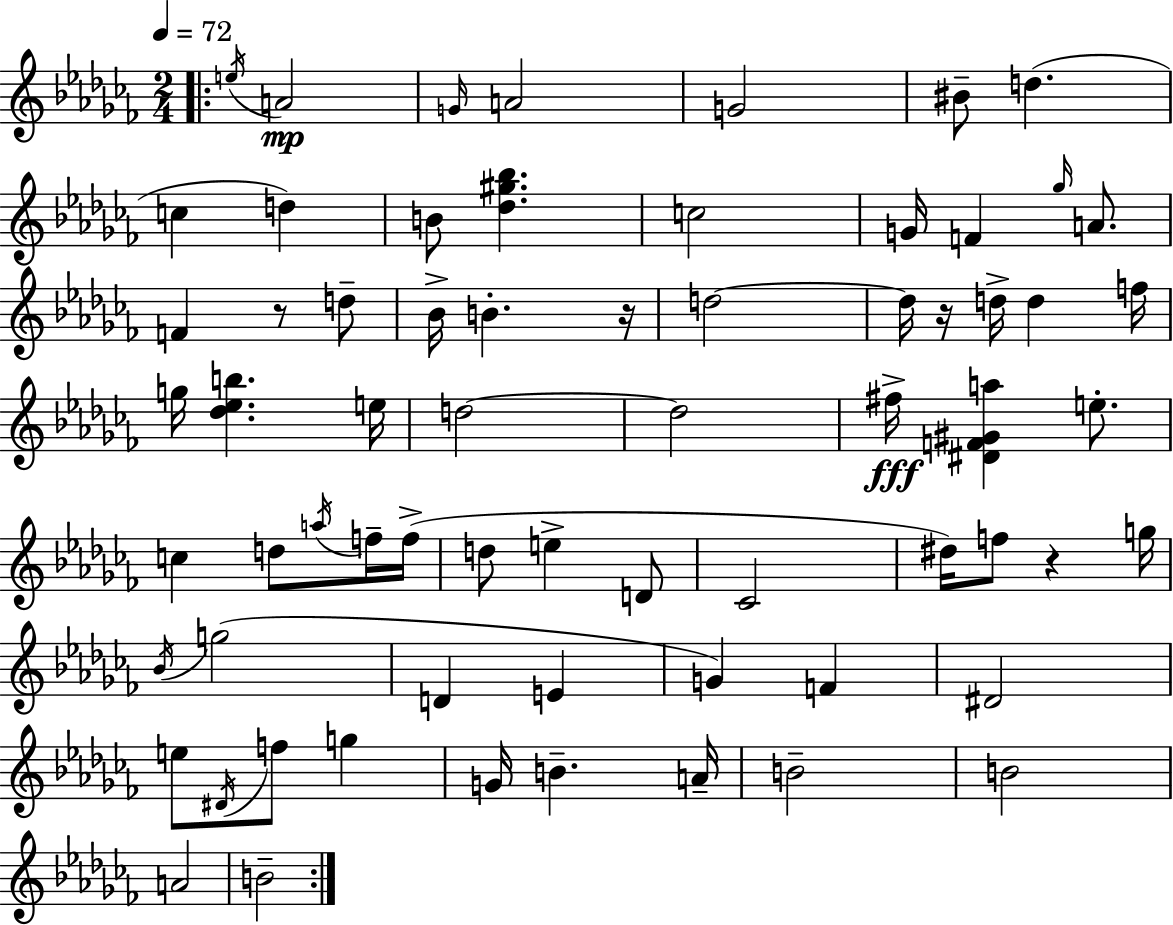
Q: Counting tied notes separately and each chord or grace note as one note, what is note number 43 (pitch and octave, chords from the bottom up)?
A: D#5